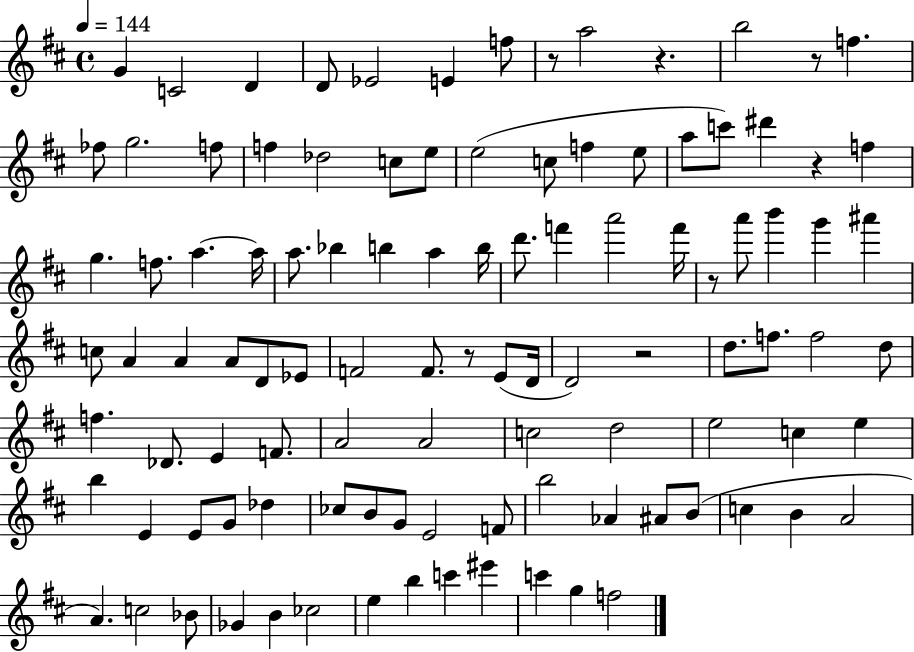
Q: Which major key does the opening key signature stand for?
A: D major